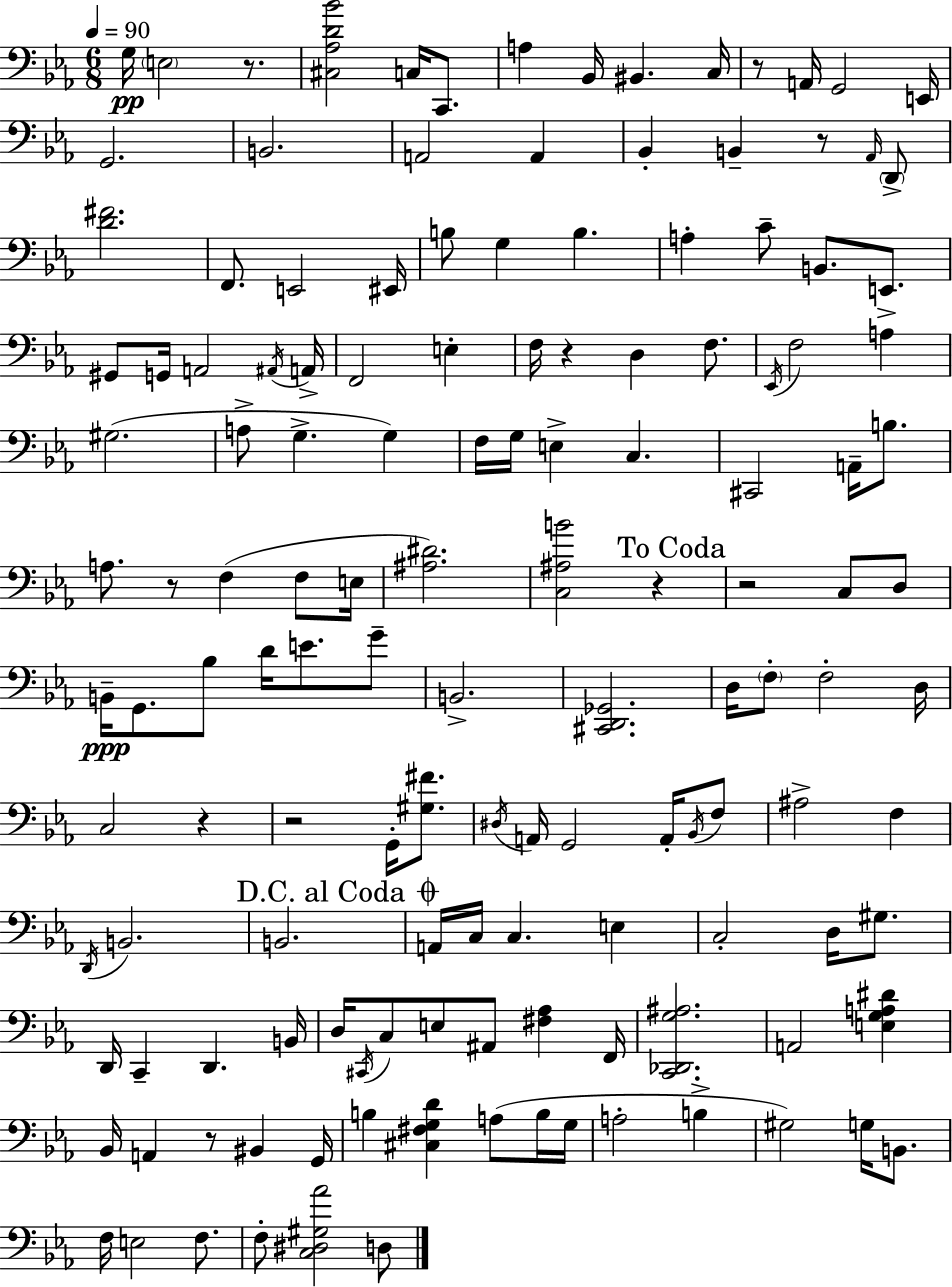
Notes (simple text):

G3/s E3/h R/e. [C#3,Ab3,D4,Bb4]/h C3/s C2/e. A3/q Bb2/s B#2/q. C3/s R/e A2/s G2/h E2/s G2/h. B2/h. A2/h A2/q Bb2/q B2/q R/e {Ab2/s} D2/e [D4,F#4]/h. F2/e. E2/h E#2/s B3/e G3/q B3/q. A3/q C4/e B2/e. E2/e. G#2/e G2/s A2/h {A#2/s} A2/s F2/h E3/q F3/s R/q D3/q F3/e. {Eb2/s} F3/h A3/q G#3/h. A3/e G3/q. G3/q F3/s G3/s E3/q C3/q. C#2/h A2/s B3/e. A3/e. R/e F3/q F3/e E3/s [A#3,D#4]/h. [C3,A#3,B4]/h R/q R/h C3/e D3/e B2/s G2/e. Bb3/e D4/s E4/e. G4/e B2/h. [C#2,D2,Gb2]/h. D3/s F3/e F3/h D3/s C3/h R/q R/h G2/s [G#3,F#4]/e. {D#3/s} A2/s G2/h A2/s {Bb2/s} F3/e A#3/h F3/q {D2/s} B2/h. B2/h. A2/s C3/s C3/q. E3/q C3/h D3/s G#3/e. D2/s C2/q D2/q. B2/s D3/s {C#2/s} C3/e E3/e A#2/e [F#3,Ab3]/q F2/s [C2,Db2,G3,A#3]/h. A2/h [E3,G3,A3,D#4]/q Bb2/s A2/q R/e B#2/q G2/s B3/q [C#3,F#3,G3,D4]/q A3/e B3/s G3/s A3/h B3/q G#3/h G3/s B2/e. F3/s E3/h F3/e. F3/e [C3,D#3,G#3,Ab4]/h D3/e